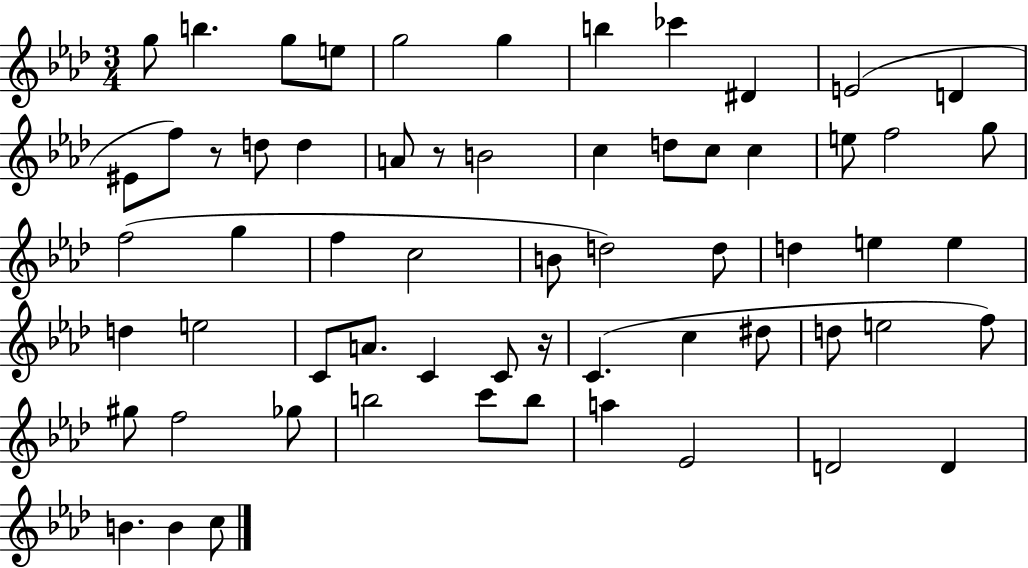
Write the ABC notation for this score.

X:1
T:
M:3/4
L:1/8
K:Ab
g =b3 g =e | g4 g2 | =b2 _c'2 ^D2 | (=E4 =D2 |
^E f) z =d =d2 | =A z =B4 | c2 =d c c2 | =e f4 g |
(f4 g2 | f2 c4 | =B =d4) =d | =d2 =e2 =e2 |
=d2 =e4 | C =A3/2 C2 C z/2 | (C3 c2 ^d | =d =e4 f) |
^g f4 _g | =b4 c' =b | =a2 E4 | =D4 =D2 |
=B3 =B2 c |]